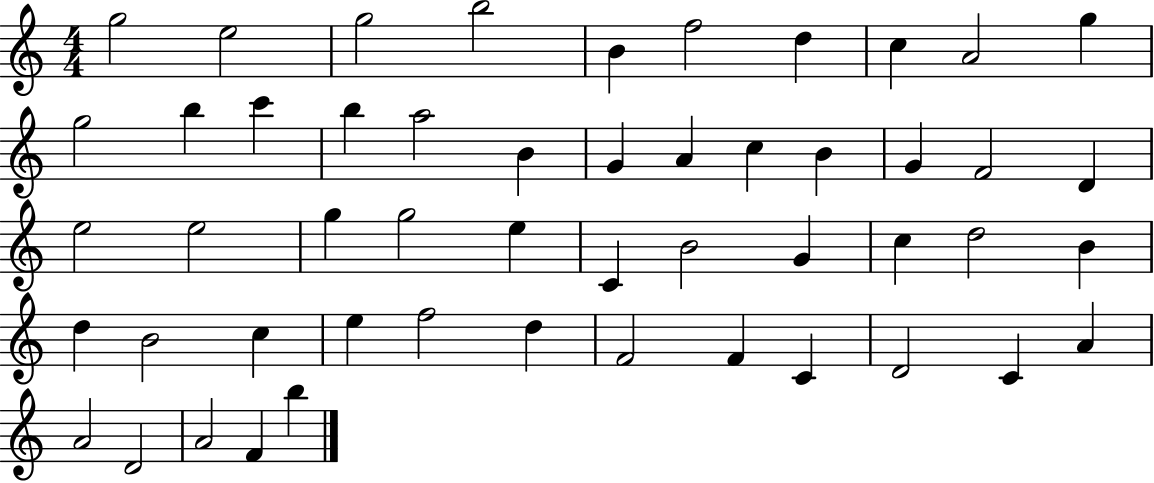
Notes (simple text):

G5/h E5/h G5/h B5/h B4/q F5/h D5/q C5/q A4/h G5/q G5/h B5/q C6/q B5/q A5/h B4/q G4/q A4/q C5/q B4/q G4/q F4/h D4/q E5/h E5/h G5/q G5/h E5/q C4/q B4/h G4/q C5/q D5/h B4/q D5/q B4/h C5/q E5/q F5/h D5/q F4/h F4/q C4/q D4/h C4/q A4/q A4/h D4/h A4/h F4/q B5/q